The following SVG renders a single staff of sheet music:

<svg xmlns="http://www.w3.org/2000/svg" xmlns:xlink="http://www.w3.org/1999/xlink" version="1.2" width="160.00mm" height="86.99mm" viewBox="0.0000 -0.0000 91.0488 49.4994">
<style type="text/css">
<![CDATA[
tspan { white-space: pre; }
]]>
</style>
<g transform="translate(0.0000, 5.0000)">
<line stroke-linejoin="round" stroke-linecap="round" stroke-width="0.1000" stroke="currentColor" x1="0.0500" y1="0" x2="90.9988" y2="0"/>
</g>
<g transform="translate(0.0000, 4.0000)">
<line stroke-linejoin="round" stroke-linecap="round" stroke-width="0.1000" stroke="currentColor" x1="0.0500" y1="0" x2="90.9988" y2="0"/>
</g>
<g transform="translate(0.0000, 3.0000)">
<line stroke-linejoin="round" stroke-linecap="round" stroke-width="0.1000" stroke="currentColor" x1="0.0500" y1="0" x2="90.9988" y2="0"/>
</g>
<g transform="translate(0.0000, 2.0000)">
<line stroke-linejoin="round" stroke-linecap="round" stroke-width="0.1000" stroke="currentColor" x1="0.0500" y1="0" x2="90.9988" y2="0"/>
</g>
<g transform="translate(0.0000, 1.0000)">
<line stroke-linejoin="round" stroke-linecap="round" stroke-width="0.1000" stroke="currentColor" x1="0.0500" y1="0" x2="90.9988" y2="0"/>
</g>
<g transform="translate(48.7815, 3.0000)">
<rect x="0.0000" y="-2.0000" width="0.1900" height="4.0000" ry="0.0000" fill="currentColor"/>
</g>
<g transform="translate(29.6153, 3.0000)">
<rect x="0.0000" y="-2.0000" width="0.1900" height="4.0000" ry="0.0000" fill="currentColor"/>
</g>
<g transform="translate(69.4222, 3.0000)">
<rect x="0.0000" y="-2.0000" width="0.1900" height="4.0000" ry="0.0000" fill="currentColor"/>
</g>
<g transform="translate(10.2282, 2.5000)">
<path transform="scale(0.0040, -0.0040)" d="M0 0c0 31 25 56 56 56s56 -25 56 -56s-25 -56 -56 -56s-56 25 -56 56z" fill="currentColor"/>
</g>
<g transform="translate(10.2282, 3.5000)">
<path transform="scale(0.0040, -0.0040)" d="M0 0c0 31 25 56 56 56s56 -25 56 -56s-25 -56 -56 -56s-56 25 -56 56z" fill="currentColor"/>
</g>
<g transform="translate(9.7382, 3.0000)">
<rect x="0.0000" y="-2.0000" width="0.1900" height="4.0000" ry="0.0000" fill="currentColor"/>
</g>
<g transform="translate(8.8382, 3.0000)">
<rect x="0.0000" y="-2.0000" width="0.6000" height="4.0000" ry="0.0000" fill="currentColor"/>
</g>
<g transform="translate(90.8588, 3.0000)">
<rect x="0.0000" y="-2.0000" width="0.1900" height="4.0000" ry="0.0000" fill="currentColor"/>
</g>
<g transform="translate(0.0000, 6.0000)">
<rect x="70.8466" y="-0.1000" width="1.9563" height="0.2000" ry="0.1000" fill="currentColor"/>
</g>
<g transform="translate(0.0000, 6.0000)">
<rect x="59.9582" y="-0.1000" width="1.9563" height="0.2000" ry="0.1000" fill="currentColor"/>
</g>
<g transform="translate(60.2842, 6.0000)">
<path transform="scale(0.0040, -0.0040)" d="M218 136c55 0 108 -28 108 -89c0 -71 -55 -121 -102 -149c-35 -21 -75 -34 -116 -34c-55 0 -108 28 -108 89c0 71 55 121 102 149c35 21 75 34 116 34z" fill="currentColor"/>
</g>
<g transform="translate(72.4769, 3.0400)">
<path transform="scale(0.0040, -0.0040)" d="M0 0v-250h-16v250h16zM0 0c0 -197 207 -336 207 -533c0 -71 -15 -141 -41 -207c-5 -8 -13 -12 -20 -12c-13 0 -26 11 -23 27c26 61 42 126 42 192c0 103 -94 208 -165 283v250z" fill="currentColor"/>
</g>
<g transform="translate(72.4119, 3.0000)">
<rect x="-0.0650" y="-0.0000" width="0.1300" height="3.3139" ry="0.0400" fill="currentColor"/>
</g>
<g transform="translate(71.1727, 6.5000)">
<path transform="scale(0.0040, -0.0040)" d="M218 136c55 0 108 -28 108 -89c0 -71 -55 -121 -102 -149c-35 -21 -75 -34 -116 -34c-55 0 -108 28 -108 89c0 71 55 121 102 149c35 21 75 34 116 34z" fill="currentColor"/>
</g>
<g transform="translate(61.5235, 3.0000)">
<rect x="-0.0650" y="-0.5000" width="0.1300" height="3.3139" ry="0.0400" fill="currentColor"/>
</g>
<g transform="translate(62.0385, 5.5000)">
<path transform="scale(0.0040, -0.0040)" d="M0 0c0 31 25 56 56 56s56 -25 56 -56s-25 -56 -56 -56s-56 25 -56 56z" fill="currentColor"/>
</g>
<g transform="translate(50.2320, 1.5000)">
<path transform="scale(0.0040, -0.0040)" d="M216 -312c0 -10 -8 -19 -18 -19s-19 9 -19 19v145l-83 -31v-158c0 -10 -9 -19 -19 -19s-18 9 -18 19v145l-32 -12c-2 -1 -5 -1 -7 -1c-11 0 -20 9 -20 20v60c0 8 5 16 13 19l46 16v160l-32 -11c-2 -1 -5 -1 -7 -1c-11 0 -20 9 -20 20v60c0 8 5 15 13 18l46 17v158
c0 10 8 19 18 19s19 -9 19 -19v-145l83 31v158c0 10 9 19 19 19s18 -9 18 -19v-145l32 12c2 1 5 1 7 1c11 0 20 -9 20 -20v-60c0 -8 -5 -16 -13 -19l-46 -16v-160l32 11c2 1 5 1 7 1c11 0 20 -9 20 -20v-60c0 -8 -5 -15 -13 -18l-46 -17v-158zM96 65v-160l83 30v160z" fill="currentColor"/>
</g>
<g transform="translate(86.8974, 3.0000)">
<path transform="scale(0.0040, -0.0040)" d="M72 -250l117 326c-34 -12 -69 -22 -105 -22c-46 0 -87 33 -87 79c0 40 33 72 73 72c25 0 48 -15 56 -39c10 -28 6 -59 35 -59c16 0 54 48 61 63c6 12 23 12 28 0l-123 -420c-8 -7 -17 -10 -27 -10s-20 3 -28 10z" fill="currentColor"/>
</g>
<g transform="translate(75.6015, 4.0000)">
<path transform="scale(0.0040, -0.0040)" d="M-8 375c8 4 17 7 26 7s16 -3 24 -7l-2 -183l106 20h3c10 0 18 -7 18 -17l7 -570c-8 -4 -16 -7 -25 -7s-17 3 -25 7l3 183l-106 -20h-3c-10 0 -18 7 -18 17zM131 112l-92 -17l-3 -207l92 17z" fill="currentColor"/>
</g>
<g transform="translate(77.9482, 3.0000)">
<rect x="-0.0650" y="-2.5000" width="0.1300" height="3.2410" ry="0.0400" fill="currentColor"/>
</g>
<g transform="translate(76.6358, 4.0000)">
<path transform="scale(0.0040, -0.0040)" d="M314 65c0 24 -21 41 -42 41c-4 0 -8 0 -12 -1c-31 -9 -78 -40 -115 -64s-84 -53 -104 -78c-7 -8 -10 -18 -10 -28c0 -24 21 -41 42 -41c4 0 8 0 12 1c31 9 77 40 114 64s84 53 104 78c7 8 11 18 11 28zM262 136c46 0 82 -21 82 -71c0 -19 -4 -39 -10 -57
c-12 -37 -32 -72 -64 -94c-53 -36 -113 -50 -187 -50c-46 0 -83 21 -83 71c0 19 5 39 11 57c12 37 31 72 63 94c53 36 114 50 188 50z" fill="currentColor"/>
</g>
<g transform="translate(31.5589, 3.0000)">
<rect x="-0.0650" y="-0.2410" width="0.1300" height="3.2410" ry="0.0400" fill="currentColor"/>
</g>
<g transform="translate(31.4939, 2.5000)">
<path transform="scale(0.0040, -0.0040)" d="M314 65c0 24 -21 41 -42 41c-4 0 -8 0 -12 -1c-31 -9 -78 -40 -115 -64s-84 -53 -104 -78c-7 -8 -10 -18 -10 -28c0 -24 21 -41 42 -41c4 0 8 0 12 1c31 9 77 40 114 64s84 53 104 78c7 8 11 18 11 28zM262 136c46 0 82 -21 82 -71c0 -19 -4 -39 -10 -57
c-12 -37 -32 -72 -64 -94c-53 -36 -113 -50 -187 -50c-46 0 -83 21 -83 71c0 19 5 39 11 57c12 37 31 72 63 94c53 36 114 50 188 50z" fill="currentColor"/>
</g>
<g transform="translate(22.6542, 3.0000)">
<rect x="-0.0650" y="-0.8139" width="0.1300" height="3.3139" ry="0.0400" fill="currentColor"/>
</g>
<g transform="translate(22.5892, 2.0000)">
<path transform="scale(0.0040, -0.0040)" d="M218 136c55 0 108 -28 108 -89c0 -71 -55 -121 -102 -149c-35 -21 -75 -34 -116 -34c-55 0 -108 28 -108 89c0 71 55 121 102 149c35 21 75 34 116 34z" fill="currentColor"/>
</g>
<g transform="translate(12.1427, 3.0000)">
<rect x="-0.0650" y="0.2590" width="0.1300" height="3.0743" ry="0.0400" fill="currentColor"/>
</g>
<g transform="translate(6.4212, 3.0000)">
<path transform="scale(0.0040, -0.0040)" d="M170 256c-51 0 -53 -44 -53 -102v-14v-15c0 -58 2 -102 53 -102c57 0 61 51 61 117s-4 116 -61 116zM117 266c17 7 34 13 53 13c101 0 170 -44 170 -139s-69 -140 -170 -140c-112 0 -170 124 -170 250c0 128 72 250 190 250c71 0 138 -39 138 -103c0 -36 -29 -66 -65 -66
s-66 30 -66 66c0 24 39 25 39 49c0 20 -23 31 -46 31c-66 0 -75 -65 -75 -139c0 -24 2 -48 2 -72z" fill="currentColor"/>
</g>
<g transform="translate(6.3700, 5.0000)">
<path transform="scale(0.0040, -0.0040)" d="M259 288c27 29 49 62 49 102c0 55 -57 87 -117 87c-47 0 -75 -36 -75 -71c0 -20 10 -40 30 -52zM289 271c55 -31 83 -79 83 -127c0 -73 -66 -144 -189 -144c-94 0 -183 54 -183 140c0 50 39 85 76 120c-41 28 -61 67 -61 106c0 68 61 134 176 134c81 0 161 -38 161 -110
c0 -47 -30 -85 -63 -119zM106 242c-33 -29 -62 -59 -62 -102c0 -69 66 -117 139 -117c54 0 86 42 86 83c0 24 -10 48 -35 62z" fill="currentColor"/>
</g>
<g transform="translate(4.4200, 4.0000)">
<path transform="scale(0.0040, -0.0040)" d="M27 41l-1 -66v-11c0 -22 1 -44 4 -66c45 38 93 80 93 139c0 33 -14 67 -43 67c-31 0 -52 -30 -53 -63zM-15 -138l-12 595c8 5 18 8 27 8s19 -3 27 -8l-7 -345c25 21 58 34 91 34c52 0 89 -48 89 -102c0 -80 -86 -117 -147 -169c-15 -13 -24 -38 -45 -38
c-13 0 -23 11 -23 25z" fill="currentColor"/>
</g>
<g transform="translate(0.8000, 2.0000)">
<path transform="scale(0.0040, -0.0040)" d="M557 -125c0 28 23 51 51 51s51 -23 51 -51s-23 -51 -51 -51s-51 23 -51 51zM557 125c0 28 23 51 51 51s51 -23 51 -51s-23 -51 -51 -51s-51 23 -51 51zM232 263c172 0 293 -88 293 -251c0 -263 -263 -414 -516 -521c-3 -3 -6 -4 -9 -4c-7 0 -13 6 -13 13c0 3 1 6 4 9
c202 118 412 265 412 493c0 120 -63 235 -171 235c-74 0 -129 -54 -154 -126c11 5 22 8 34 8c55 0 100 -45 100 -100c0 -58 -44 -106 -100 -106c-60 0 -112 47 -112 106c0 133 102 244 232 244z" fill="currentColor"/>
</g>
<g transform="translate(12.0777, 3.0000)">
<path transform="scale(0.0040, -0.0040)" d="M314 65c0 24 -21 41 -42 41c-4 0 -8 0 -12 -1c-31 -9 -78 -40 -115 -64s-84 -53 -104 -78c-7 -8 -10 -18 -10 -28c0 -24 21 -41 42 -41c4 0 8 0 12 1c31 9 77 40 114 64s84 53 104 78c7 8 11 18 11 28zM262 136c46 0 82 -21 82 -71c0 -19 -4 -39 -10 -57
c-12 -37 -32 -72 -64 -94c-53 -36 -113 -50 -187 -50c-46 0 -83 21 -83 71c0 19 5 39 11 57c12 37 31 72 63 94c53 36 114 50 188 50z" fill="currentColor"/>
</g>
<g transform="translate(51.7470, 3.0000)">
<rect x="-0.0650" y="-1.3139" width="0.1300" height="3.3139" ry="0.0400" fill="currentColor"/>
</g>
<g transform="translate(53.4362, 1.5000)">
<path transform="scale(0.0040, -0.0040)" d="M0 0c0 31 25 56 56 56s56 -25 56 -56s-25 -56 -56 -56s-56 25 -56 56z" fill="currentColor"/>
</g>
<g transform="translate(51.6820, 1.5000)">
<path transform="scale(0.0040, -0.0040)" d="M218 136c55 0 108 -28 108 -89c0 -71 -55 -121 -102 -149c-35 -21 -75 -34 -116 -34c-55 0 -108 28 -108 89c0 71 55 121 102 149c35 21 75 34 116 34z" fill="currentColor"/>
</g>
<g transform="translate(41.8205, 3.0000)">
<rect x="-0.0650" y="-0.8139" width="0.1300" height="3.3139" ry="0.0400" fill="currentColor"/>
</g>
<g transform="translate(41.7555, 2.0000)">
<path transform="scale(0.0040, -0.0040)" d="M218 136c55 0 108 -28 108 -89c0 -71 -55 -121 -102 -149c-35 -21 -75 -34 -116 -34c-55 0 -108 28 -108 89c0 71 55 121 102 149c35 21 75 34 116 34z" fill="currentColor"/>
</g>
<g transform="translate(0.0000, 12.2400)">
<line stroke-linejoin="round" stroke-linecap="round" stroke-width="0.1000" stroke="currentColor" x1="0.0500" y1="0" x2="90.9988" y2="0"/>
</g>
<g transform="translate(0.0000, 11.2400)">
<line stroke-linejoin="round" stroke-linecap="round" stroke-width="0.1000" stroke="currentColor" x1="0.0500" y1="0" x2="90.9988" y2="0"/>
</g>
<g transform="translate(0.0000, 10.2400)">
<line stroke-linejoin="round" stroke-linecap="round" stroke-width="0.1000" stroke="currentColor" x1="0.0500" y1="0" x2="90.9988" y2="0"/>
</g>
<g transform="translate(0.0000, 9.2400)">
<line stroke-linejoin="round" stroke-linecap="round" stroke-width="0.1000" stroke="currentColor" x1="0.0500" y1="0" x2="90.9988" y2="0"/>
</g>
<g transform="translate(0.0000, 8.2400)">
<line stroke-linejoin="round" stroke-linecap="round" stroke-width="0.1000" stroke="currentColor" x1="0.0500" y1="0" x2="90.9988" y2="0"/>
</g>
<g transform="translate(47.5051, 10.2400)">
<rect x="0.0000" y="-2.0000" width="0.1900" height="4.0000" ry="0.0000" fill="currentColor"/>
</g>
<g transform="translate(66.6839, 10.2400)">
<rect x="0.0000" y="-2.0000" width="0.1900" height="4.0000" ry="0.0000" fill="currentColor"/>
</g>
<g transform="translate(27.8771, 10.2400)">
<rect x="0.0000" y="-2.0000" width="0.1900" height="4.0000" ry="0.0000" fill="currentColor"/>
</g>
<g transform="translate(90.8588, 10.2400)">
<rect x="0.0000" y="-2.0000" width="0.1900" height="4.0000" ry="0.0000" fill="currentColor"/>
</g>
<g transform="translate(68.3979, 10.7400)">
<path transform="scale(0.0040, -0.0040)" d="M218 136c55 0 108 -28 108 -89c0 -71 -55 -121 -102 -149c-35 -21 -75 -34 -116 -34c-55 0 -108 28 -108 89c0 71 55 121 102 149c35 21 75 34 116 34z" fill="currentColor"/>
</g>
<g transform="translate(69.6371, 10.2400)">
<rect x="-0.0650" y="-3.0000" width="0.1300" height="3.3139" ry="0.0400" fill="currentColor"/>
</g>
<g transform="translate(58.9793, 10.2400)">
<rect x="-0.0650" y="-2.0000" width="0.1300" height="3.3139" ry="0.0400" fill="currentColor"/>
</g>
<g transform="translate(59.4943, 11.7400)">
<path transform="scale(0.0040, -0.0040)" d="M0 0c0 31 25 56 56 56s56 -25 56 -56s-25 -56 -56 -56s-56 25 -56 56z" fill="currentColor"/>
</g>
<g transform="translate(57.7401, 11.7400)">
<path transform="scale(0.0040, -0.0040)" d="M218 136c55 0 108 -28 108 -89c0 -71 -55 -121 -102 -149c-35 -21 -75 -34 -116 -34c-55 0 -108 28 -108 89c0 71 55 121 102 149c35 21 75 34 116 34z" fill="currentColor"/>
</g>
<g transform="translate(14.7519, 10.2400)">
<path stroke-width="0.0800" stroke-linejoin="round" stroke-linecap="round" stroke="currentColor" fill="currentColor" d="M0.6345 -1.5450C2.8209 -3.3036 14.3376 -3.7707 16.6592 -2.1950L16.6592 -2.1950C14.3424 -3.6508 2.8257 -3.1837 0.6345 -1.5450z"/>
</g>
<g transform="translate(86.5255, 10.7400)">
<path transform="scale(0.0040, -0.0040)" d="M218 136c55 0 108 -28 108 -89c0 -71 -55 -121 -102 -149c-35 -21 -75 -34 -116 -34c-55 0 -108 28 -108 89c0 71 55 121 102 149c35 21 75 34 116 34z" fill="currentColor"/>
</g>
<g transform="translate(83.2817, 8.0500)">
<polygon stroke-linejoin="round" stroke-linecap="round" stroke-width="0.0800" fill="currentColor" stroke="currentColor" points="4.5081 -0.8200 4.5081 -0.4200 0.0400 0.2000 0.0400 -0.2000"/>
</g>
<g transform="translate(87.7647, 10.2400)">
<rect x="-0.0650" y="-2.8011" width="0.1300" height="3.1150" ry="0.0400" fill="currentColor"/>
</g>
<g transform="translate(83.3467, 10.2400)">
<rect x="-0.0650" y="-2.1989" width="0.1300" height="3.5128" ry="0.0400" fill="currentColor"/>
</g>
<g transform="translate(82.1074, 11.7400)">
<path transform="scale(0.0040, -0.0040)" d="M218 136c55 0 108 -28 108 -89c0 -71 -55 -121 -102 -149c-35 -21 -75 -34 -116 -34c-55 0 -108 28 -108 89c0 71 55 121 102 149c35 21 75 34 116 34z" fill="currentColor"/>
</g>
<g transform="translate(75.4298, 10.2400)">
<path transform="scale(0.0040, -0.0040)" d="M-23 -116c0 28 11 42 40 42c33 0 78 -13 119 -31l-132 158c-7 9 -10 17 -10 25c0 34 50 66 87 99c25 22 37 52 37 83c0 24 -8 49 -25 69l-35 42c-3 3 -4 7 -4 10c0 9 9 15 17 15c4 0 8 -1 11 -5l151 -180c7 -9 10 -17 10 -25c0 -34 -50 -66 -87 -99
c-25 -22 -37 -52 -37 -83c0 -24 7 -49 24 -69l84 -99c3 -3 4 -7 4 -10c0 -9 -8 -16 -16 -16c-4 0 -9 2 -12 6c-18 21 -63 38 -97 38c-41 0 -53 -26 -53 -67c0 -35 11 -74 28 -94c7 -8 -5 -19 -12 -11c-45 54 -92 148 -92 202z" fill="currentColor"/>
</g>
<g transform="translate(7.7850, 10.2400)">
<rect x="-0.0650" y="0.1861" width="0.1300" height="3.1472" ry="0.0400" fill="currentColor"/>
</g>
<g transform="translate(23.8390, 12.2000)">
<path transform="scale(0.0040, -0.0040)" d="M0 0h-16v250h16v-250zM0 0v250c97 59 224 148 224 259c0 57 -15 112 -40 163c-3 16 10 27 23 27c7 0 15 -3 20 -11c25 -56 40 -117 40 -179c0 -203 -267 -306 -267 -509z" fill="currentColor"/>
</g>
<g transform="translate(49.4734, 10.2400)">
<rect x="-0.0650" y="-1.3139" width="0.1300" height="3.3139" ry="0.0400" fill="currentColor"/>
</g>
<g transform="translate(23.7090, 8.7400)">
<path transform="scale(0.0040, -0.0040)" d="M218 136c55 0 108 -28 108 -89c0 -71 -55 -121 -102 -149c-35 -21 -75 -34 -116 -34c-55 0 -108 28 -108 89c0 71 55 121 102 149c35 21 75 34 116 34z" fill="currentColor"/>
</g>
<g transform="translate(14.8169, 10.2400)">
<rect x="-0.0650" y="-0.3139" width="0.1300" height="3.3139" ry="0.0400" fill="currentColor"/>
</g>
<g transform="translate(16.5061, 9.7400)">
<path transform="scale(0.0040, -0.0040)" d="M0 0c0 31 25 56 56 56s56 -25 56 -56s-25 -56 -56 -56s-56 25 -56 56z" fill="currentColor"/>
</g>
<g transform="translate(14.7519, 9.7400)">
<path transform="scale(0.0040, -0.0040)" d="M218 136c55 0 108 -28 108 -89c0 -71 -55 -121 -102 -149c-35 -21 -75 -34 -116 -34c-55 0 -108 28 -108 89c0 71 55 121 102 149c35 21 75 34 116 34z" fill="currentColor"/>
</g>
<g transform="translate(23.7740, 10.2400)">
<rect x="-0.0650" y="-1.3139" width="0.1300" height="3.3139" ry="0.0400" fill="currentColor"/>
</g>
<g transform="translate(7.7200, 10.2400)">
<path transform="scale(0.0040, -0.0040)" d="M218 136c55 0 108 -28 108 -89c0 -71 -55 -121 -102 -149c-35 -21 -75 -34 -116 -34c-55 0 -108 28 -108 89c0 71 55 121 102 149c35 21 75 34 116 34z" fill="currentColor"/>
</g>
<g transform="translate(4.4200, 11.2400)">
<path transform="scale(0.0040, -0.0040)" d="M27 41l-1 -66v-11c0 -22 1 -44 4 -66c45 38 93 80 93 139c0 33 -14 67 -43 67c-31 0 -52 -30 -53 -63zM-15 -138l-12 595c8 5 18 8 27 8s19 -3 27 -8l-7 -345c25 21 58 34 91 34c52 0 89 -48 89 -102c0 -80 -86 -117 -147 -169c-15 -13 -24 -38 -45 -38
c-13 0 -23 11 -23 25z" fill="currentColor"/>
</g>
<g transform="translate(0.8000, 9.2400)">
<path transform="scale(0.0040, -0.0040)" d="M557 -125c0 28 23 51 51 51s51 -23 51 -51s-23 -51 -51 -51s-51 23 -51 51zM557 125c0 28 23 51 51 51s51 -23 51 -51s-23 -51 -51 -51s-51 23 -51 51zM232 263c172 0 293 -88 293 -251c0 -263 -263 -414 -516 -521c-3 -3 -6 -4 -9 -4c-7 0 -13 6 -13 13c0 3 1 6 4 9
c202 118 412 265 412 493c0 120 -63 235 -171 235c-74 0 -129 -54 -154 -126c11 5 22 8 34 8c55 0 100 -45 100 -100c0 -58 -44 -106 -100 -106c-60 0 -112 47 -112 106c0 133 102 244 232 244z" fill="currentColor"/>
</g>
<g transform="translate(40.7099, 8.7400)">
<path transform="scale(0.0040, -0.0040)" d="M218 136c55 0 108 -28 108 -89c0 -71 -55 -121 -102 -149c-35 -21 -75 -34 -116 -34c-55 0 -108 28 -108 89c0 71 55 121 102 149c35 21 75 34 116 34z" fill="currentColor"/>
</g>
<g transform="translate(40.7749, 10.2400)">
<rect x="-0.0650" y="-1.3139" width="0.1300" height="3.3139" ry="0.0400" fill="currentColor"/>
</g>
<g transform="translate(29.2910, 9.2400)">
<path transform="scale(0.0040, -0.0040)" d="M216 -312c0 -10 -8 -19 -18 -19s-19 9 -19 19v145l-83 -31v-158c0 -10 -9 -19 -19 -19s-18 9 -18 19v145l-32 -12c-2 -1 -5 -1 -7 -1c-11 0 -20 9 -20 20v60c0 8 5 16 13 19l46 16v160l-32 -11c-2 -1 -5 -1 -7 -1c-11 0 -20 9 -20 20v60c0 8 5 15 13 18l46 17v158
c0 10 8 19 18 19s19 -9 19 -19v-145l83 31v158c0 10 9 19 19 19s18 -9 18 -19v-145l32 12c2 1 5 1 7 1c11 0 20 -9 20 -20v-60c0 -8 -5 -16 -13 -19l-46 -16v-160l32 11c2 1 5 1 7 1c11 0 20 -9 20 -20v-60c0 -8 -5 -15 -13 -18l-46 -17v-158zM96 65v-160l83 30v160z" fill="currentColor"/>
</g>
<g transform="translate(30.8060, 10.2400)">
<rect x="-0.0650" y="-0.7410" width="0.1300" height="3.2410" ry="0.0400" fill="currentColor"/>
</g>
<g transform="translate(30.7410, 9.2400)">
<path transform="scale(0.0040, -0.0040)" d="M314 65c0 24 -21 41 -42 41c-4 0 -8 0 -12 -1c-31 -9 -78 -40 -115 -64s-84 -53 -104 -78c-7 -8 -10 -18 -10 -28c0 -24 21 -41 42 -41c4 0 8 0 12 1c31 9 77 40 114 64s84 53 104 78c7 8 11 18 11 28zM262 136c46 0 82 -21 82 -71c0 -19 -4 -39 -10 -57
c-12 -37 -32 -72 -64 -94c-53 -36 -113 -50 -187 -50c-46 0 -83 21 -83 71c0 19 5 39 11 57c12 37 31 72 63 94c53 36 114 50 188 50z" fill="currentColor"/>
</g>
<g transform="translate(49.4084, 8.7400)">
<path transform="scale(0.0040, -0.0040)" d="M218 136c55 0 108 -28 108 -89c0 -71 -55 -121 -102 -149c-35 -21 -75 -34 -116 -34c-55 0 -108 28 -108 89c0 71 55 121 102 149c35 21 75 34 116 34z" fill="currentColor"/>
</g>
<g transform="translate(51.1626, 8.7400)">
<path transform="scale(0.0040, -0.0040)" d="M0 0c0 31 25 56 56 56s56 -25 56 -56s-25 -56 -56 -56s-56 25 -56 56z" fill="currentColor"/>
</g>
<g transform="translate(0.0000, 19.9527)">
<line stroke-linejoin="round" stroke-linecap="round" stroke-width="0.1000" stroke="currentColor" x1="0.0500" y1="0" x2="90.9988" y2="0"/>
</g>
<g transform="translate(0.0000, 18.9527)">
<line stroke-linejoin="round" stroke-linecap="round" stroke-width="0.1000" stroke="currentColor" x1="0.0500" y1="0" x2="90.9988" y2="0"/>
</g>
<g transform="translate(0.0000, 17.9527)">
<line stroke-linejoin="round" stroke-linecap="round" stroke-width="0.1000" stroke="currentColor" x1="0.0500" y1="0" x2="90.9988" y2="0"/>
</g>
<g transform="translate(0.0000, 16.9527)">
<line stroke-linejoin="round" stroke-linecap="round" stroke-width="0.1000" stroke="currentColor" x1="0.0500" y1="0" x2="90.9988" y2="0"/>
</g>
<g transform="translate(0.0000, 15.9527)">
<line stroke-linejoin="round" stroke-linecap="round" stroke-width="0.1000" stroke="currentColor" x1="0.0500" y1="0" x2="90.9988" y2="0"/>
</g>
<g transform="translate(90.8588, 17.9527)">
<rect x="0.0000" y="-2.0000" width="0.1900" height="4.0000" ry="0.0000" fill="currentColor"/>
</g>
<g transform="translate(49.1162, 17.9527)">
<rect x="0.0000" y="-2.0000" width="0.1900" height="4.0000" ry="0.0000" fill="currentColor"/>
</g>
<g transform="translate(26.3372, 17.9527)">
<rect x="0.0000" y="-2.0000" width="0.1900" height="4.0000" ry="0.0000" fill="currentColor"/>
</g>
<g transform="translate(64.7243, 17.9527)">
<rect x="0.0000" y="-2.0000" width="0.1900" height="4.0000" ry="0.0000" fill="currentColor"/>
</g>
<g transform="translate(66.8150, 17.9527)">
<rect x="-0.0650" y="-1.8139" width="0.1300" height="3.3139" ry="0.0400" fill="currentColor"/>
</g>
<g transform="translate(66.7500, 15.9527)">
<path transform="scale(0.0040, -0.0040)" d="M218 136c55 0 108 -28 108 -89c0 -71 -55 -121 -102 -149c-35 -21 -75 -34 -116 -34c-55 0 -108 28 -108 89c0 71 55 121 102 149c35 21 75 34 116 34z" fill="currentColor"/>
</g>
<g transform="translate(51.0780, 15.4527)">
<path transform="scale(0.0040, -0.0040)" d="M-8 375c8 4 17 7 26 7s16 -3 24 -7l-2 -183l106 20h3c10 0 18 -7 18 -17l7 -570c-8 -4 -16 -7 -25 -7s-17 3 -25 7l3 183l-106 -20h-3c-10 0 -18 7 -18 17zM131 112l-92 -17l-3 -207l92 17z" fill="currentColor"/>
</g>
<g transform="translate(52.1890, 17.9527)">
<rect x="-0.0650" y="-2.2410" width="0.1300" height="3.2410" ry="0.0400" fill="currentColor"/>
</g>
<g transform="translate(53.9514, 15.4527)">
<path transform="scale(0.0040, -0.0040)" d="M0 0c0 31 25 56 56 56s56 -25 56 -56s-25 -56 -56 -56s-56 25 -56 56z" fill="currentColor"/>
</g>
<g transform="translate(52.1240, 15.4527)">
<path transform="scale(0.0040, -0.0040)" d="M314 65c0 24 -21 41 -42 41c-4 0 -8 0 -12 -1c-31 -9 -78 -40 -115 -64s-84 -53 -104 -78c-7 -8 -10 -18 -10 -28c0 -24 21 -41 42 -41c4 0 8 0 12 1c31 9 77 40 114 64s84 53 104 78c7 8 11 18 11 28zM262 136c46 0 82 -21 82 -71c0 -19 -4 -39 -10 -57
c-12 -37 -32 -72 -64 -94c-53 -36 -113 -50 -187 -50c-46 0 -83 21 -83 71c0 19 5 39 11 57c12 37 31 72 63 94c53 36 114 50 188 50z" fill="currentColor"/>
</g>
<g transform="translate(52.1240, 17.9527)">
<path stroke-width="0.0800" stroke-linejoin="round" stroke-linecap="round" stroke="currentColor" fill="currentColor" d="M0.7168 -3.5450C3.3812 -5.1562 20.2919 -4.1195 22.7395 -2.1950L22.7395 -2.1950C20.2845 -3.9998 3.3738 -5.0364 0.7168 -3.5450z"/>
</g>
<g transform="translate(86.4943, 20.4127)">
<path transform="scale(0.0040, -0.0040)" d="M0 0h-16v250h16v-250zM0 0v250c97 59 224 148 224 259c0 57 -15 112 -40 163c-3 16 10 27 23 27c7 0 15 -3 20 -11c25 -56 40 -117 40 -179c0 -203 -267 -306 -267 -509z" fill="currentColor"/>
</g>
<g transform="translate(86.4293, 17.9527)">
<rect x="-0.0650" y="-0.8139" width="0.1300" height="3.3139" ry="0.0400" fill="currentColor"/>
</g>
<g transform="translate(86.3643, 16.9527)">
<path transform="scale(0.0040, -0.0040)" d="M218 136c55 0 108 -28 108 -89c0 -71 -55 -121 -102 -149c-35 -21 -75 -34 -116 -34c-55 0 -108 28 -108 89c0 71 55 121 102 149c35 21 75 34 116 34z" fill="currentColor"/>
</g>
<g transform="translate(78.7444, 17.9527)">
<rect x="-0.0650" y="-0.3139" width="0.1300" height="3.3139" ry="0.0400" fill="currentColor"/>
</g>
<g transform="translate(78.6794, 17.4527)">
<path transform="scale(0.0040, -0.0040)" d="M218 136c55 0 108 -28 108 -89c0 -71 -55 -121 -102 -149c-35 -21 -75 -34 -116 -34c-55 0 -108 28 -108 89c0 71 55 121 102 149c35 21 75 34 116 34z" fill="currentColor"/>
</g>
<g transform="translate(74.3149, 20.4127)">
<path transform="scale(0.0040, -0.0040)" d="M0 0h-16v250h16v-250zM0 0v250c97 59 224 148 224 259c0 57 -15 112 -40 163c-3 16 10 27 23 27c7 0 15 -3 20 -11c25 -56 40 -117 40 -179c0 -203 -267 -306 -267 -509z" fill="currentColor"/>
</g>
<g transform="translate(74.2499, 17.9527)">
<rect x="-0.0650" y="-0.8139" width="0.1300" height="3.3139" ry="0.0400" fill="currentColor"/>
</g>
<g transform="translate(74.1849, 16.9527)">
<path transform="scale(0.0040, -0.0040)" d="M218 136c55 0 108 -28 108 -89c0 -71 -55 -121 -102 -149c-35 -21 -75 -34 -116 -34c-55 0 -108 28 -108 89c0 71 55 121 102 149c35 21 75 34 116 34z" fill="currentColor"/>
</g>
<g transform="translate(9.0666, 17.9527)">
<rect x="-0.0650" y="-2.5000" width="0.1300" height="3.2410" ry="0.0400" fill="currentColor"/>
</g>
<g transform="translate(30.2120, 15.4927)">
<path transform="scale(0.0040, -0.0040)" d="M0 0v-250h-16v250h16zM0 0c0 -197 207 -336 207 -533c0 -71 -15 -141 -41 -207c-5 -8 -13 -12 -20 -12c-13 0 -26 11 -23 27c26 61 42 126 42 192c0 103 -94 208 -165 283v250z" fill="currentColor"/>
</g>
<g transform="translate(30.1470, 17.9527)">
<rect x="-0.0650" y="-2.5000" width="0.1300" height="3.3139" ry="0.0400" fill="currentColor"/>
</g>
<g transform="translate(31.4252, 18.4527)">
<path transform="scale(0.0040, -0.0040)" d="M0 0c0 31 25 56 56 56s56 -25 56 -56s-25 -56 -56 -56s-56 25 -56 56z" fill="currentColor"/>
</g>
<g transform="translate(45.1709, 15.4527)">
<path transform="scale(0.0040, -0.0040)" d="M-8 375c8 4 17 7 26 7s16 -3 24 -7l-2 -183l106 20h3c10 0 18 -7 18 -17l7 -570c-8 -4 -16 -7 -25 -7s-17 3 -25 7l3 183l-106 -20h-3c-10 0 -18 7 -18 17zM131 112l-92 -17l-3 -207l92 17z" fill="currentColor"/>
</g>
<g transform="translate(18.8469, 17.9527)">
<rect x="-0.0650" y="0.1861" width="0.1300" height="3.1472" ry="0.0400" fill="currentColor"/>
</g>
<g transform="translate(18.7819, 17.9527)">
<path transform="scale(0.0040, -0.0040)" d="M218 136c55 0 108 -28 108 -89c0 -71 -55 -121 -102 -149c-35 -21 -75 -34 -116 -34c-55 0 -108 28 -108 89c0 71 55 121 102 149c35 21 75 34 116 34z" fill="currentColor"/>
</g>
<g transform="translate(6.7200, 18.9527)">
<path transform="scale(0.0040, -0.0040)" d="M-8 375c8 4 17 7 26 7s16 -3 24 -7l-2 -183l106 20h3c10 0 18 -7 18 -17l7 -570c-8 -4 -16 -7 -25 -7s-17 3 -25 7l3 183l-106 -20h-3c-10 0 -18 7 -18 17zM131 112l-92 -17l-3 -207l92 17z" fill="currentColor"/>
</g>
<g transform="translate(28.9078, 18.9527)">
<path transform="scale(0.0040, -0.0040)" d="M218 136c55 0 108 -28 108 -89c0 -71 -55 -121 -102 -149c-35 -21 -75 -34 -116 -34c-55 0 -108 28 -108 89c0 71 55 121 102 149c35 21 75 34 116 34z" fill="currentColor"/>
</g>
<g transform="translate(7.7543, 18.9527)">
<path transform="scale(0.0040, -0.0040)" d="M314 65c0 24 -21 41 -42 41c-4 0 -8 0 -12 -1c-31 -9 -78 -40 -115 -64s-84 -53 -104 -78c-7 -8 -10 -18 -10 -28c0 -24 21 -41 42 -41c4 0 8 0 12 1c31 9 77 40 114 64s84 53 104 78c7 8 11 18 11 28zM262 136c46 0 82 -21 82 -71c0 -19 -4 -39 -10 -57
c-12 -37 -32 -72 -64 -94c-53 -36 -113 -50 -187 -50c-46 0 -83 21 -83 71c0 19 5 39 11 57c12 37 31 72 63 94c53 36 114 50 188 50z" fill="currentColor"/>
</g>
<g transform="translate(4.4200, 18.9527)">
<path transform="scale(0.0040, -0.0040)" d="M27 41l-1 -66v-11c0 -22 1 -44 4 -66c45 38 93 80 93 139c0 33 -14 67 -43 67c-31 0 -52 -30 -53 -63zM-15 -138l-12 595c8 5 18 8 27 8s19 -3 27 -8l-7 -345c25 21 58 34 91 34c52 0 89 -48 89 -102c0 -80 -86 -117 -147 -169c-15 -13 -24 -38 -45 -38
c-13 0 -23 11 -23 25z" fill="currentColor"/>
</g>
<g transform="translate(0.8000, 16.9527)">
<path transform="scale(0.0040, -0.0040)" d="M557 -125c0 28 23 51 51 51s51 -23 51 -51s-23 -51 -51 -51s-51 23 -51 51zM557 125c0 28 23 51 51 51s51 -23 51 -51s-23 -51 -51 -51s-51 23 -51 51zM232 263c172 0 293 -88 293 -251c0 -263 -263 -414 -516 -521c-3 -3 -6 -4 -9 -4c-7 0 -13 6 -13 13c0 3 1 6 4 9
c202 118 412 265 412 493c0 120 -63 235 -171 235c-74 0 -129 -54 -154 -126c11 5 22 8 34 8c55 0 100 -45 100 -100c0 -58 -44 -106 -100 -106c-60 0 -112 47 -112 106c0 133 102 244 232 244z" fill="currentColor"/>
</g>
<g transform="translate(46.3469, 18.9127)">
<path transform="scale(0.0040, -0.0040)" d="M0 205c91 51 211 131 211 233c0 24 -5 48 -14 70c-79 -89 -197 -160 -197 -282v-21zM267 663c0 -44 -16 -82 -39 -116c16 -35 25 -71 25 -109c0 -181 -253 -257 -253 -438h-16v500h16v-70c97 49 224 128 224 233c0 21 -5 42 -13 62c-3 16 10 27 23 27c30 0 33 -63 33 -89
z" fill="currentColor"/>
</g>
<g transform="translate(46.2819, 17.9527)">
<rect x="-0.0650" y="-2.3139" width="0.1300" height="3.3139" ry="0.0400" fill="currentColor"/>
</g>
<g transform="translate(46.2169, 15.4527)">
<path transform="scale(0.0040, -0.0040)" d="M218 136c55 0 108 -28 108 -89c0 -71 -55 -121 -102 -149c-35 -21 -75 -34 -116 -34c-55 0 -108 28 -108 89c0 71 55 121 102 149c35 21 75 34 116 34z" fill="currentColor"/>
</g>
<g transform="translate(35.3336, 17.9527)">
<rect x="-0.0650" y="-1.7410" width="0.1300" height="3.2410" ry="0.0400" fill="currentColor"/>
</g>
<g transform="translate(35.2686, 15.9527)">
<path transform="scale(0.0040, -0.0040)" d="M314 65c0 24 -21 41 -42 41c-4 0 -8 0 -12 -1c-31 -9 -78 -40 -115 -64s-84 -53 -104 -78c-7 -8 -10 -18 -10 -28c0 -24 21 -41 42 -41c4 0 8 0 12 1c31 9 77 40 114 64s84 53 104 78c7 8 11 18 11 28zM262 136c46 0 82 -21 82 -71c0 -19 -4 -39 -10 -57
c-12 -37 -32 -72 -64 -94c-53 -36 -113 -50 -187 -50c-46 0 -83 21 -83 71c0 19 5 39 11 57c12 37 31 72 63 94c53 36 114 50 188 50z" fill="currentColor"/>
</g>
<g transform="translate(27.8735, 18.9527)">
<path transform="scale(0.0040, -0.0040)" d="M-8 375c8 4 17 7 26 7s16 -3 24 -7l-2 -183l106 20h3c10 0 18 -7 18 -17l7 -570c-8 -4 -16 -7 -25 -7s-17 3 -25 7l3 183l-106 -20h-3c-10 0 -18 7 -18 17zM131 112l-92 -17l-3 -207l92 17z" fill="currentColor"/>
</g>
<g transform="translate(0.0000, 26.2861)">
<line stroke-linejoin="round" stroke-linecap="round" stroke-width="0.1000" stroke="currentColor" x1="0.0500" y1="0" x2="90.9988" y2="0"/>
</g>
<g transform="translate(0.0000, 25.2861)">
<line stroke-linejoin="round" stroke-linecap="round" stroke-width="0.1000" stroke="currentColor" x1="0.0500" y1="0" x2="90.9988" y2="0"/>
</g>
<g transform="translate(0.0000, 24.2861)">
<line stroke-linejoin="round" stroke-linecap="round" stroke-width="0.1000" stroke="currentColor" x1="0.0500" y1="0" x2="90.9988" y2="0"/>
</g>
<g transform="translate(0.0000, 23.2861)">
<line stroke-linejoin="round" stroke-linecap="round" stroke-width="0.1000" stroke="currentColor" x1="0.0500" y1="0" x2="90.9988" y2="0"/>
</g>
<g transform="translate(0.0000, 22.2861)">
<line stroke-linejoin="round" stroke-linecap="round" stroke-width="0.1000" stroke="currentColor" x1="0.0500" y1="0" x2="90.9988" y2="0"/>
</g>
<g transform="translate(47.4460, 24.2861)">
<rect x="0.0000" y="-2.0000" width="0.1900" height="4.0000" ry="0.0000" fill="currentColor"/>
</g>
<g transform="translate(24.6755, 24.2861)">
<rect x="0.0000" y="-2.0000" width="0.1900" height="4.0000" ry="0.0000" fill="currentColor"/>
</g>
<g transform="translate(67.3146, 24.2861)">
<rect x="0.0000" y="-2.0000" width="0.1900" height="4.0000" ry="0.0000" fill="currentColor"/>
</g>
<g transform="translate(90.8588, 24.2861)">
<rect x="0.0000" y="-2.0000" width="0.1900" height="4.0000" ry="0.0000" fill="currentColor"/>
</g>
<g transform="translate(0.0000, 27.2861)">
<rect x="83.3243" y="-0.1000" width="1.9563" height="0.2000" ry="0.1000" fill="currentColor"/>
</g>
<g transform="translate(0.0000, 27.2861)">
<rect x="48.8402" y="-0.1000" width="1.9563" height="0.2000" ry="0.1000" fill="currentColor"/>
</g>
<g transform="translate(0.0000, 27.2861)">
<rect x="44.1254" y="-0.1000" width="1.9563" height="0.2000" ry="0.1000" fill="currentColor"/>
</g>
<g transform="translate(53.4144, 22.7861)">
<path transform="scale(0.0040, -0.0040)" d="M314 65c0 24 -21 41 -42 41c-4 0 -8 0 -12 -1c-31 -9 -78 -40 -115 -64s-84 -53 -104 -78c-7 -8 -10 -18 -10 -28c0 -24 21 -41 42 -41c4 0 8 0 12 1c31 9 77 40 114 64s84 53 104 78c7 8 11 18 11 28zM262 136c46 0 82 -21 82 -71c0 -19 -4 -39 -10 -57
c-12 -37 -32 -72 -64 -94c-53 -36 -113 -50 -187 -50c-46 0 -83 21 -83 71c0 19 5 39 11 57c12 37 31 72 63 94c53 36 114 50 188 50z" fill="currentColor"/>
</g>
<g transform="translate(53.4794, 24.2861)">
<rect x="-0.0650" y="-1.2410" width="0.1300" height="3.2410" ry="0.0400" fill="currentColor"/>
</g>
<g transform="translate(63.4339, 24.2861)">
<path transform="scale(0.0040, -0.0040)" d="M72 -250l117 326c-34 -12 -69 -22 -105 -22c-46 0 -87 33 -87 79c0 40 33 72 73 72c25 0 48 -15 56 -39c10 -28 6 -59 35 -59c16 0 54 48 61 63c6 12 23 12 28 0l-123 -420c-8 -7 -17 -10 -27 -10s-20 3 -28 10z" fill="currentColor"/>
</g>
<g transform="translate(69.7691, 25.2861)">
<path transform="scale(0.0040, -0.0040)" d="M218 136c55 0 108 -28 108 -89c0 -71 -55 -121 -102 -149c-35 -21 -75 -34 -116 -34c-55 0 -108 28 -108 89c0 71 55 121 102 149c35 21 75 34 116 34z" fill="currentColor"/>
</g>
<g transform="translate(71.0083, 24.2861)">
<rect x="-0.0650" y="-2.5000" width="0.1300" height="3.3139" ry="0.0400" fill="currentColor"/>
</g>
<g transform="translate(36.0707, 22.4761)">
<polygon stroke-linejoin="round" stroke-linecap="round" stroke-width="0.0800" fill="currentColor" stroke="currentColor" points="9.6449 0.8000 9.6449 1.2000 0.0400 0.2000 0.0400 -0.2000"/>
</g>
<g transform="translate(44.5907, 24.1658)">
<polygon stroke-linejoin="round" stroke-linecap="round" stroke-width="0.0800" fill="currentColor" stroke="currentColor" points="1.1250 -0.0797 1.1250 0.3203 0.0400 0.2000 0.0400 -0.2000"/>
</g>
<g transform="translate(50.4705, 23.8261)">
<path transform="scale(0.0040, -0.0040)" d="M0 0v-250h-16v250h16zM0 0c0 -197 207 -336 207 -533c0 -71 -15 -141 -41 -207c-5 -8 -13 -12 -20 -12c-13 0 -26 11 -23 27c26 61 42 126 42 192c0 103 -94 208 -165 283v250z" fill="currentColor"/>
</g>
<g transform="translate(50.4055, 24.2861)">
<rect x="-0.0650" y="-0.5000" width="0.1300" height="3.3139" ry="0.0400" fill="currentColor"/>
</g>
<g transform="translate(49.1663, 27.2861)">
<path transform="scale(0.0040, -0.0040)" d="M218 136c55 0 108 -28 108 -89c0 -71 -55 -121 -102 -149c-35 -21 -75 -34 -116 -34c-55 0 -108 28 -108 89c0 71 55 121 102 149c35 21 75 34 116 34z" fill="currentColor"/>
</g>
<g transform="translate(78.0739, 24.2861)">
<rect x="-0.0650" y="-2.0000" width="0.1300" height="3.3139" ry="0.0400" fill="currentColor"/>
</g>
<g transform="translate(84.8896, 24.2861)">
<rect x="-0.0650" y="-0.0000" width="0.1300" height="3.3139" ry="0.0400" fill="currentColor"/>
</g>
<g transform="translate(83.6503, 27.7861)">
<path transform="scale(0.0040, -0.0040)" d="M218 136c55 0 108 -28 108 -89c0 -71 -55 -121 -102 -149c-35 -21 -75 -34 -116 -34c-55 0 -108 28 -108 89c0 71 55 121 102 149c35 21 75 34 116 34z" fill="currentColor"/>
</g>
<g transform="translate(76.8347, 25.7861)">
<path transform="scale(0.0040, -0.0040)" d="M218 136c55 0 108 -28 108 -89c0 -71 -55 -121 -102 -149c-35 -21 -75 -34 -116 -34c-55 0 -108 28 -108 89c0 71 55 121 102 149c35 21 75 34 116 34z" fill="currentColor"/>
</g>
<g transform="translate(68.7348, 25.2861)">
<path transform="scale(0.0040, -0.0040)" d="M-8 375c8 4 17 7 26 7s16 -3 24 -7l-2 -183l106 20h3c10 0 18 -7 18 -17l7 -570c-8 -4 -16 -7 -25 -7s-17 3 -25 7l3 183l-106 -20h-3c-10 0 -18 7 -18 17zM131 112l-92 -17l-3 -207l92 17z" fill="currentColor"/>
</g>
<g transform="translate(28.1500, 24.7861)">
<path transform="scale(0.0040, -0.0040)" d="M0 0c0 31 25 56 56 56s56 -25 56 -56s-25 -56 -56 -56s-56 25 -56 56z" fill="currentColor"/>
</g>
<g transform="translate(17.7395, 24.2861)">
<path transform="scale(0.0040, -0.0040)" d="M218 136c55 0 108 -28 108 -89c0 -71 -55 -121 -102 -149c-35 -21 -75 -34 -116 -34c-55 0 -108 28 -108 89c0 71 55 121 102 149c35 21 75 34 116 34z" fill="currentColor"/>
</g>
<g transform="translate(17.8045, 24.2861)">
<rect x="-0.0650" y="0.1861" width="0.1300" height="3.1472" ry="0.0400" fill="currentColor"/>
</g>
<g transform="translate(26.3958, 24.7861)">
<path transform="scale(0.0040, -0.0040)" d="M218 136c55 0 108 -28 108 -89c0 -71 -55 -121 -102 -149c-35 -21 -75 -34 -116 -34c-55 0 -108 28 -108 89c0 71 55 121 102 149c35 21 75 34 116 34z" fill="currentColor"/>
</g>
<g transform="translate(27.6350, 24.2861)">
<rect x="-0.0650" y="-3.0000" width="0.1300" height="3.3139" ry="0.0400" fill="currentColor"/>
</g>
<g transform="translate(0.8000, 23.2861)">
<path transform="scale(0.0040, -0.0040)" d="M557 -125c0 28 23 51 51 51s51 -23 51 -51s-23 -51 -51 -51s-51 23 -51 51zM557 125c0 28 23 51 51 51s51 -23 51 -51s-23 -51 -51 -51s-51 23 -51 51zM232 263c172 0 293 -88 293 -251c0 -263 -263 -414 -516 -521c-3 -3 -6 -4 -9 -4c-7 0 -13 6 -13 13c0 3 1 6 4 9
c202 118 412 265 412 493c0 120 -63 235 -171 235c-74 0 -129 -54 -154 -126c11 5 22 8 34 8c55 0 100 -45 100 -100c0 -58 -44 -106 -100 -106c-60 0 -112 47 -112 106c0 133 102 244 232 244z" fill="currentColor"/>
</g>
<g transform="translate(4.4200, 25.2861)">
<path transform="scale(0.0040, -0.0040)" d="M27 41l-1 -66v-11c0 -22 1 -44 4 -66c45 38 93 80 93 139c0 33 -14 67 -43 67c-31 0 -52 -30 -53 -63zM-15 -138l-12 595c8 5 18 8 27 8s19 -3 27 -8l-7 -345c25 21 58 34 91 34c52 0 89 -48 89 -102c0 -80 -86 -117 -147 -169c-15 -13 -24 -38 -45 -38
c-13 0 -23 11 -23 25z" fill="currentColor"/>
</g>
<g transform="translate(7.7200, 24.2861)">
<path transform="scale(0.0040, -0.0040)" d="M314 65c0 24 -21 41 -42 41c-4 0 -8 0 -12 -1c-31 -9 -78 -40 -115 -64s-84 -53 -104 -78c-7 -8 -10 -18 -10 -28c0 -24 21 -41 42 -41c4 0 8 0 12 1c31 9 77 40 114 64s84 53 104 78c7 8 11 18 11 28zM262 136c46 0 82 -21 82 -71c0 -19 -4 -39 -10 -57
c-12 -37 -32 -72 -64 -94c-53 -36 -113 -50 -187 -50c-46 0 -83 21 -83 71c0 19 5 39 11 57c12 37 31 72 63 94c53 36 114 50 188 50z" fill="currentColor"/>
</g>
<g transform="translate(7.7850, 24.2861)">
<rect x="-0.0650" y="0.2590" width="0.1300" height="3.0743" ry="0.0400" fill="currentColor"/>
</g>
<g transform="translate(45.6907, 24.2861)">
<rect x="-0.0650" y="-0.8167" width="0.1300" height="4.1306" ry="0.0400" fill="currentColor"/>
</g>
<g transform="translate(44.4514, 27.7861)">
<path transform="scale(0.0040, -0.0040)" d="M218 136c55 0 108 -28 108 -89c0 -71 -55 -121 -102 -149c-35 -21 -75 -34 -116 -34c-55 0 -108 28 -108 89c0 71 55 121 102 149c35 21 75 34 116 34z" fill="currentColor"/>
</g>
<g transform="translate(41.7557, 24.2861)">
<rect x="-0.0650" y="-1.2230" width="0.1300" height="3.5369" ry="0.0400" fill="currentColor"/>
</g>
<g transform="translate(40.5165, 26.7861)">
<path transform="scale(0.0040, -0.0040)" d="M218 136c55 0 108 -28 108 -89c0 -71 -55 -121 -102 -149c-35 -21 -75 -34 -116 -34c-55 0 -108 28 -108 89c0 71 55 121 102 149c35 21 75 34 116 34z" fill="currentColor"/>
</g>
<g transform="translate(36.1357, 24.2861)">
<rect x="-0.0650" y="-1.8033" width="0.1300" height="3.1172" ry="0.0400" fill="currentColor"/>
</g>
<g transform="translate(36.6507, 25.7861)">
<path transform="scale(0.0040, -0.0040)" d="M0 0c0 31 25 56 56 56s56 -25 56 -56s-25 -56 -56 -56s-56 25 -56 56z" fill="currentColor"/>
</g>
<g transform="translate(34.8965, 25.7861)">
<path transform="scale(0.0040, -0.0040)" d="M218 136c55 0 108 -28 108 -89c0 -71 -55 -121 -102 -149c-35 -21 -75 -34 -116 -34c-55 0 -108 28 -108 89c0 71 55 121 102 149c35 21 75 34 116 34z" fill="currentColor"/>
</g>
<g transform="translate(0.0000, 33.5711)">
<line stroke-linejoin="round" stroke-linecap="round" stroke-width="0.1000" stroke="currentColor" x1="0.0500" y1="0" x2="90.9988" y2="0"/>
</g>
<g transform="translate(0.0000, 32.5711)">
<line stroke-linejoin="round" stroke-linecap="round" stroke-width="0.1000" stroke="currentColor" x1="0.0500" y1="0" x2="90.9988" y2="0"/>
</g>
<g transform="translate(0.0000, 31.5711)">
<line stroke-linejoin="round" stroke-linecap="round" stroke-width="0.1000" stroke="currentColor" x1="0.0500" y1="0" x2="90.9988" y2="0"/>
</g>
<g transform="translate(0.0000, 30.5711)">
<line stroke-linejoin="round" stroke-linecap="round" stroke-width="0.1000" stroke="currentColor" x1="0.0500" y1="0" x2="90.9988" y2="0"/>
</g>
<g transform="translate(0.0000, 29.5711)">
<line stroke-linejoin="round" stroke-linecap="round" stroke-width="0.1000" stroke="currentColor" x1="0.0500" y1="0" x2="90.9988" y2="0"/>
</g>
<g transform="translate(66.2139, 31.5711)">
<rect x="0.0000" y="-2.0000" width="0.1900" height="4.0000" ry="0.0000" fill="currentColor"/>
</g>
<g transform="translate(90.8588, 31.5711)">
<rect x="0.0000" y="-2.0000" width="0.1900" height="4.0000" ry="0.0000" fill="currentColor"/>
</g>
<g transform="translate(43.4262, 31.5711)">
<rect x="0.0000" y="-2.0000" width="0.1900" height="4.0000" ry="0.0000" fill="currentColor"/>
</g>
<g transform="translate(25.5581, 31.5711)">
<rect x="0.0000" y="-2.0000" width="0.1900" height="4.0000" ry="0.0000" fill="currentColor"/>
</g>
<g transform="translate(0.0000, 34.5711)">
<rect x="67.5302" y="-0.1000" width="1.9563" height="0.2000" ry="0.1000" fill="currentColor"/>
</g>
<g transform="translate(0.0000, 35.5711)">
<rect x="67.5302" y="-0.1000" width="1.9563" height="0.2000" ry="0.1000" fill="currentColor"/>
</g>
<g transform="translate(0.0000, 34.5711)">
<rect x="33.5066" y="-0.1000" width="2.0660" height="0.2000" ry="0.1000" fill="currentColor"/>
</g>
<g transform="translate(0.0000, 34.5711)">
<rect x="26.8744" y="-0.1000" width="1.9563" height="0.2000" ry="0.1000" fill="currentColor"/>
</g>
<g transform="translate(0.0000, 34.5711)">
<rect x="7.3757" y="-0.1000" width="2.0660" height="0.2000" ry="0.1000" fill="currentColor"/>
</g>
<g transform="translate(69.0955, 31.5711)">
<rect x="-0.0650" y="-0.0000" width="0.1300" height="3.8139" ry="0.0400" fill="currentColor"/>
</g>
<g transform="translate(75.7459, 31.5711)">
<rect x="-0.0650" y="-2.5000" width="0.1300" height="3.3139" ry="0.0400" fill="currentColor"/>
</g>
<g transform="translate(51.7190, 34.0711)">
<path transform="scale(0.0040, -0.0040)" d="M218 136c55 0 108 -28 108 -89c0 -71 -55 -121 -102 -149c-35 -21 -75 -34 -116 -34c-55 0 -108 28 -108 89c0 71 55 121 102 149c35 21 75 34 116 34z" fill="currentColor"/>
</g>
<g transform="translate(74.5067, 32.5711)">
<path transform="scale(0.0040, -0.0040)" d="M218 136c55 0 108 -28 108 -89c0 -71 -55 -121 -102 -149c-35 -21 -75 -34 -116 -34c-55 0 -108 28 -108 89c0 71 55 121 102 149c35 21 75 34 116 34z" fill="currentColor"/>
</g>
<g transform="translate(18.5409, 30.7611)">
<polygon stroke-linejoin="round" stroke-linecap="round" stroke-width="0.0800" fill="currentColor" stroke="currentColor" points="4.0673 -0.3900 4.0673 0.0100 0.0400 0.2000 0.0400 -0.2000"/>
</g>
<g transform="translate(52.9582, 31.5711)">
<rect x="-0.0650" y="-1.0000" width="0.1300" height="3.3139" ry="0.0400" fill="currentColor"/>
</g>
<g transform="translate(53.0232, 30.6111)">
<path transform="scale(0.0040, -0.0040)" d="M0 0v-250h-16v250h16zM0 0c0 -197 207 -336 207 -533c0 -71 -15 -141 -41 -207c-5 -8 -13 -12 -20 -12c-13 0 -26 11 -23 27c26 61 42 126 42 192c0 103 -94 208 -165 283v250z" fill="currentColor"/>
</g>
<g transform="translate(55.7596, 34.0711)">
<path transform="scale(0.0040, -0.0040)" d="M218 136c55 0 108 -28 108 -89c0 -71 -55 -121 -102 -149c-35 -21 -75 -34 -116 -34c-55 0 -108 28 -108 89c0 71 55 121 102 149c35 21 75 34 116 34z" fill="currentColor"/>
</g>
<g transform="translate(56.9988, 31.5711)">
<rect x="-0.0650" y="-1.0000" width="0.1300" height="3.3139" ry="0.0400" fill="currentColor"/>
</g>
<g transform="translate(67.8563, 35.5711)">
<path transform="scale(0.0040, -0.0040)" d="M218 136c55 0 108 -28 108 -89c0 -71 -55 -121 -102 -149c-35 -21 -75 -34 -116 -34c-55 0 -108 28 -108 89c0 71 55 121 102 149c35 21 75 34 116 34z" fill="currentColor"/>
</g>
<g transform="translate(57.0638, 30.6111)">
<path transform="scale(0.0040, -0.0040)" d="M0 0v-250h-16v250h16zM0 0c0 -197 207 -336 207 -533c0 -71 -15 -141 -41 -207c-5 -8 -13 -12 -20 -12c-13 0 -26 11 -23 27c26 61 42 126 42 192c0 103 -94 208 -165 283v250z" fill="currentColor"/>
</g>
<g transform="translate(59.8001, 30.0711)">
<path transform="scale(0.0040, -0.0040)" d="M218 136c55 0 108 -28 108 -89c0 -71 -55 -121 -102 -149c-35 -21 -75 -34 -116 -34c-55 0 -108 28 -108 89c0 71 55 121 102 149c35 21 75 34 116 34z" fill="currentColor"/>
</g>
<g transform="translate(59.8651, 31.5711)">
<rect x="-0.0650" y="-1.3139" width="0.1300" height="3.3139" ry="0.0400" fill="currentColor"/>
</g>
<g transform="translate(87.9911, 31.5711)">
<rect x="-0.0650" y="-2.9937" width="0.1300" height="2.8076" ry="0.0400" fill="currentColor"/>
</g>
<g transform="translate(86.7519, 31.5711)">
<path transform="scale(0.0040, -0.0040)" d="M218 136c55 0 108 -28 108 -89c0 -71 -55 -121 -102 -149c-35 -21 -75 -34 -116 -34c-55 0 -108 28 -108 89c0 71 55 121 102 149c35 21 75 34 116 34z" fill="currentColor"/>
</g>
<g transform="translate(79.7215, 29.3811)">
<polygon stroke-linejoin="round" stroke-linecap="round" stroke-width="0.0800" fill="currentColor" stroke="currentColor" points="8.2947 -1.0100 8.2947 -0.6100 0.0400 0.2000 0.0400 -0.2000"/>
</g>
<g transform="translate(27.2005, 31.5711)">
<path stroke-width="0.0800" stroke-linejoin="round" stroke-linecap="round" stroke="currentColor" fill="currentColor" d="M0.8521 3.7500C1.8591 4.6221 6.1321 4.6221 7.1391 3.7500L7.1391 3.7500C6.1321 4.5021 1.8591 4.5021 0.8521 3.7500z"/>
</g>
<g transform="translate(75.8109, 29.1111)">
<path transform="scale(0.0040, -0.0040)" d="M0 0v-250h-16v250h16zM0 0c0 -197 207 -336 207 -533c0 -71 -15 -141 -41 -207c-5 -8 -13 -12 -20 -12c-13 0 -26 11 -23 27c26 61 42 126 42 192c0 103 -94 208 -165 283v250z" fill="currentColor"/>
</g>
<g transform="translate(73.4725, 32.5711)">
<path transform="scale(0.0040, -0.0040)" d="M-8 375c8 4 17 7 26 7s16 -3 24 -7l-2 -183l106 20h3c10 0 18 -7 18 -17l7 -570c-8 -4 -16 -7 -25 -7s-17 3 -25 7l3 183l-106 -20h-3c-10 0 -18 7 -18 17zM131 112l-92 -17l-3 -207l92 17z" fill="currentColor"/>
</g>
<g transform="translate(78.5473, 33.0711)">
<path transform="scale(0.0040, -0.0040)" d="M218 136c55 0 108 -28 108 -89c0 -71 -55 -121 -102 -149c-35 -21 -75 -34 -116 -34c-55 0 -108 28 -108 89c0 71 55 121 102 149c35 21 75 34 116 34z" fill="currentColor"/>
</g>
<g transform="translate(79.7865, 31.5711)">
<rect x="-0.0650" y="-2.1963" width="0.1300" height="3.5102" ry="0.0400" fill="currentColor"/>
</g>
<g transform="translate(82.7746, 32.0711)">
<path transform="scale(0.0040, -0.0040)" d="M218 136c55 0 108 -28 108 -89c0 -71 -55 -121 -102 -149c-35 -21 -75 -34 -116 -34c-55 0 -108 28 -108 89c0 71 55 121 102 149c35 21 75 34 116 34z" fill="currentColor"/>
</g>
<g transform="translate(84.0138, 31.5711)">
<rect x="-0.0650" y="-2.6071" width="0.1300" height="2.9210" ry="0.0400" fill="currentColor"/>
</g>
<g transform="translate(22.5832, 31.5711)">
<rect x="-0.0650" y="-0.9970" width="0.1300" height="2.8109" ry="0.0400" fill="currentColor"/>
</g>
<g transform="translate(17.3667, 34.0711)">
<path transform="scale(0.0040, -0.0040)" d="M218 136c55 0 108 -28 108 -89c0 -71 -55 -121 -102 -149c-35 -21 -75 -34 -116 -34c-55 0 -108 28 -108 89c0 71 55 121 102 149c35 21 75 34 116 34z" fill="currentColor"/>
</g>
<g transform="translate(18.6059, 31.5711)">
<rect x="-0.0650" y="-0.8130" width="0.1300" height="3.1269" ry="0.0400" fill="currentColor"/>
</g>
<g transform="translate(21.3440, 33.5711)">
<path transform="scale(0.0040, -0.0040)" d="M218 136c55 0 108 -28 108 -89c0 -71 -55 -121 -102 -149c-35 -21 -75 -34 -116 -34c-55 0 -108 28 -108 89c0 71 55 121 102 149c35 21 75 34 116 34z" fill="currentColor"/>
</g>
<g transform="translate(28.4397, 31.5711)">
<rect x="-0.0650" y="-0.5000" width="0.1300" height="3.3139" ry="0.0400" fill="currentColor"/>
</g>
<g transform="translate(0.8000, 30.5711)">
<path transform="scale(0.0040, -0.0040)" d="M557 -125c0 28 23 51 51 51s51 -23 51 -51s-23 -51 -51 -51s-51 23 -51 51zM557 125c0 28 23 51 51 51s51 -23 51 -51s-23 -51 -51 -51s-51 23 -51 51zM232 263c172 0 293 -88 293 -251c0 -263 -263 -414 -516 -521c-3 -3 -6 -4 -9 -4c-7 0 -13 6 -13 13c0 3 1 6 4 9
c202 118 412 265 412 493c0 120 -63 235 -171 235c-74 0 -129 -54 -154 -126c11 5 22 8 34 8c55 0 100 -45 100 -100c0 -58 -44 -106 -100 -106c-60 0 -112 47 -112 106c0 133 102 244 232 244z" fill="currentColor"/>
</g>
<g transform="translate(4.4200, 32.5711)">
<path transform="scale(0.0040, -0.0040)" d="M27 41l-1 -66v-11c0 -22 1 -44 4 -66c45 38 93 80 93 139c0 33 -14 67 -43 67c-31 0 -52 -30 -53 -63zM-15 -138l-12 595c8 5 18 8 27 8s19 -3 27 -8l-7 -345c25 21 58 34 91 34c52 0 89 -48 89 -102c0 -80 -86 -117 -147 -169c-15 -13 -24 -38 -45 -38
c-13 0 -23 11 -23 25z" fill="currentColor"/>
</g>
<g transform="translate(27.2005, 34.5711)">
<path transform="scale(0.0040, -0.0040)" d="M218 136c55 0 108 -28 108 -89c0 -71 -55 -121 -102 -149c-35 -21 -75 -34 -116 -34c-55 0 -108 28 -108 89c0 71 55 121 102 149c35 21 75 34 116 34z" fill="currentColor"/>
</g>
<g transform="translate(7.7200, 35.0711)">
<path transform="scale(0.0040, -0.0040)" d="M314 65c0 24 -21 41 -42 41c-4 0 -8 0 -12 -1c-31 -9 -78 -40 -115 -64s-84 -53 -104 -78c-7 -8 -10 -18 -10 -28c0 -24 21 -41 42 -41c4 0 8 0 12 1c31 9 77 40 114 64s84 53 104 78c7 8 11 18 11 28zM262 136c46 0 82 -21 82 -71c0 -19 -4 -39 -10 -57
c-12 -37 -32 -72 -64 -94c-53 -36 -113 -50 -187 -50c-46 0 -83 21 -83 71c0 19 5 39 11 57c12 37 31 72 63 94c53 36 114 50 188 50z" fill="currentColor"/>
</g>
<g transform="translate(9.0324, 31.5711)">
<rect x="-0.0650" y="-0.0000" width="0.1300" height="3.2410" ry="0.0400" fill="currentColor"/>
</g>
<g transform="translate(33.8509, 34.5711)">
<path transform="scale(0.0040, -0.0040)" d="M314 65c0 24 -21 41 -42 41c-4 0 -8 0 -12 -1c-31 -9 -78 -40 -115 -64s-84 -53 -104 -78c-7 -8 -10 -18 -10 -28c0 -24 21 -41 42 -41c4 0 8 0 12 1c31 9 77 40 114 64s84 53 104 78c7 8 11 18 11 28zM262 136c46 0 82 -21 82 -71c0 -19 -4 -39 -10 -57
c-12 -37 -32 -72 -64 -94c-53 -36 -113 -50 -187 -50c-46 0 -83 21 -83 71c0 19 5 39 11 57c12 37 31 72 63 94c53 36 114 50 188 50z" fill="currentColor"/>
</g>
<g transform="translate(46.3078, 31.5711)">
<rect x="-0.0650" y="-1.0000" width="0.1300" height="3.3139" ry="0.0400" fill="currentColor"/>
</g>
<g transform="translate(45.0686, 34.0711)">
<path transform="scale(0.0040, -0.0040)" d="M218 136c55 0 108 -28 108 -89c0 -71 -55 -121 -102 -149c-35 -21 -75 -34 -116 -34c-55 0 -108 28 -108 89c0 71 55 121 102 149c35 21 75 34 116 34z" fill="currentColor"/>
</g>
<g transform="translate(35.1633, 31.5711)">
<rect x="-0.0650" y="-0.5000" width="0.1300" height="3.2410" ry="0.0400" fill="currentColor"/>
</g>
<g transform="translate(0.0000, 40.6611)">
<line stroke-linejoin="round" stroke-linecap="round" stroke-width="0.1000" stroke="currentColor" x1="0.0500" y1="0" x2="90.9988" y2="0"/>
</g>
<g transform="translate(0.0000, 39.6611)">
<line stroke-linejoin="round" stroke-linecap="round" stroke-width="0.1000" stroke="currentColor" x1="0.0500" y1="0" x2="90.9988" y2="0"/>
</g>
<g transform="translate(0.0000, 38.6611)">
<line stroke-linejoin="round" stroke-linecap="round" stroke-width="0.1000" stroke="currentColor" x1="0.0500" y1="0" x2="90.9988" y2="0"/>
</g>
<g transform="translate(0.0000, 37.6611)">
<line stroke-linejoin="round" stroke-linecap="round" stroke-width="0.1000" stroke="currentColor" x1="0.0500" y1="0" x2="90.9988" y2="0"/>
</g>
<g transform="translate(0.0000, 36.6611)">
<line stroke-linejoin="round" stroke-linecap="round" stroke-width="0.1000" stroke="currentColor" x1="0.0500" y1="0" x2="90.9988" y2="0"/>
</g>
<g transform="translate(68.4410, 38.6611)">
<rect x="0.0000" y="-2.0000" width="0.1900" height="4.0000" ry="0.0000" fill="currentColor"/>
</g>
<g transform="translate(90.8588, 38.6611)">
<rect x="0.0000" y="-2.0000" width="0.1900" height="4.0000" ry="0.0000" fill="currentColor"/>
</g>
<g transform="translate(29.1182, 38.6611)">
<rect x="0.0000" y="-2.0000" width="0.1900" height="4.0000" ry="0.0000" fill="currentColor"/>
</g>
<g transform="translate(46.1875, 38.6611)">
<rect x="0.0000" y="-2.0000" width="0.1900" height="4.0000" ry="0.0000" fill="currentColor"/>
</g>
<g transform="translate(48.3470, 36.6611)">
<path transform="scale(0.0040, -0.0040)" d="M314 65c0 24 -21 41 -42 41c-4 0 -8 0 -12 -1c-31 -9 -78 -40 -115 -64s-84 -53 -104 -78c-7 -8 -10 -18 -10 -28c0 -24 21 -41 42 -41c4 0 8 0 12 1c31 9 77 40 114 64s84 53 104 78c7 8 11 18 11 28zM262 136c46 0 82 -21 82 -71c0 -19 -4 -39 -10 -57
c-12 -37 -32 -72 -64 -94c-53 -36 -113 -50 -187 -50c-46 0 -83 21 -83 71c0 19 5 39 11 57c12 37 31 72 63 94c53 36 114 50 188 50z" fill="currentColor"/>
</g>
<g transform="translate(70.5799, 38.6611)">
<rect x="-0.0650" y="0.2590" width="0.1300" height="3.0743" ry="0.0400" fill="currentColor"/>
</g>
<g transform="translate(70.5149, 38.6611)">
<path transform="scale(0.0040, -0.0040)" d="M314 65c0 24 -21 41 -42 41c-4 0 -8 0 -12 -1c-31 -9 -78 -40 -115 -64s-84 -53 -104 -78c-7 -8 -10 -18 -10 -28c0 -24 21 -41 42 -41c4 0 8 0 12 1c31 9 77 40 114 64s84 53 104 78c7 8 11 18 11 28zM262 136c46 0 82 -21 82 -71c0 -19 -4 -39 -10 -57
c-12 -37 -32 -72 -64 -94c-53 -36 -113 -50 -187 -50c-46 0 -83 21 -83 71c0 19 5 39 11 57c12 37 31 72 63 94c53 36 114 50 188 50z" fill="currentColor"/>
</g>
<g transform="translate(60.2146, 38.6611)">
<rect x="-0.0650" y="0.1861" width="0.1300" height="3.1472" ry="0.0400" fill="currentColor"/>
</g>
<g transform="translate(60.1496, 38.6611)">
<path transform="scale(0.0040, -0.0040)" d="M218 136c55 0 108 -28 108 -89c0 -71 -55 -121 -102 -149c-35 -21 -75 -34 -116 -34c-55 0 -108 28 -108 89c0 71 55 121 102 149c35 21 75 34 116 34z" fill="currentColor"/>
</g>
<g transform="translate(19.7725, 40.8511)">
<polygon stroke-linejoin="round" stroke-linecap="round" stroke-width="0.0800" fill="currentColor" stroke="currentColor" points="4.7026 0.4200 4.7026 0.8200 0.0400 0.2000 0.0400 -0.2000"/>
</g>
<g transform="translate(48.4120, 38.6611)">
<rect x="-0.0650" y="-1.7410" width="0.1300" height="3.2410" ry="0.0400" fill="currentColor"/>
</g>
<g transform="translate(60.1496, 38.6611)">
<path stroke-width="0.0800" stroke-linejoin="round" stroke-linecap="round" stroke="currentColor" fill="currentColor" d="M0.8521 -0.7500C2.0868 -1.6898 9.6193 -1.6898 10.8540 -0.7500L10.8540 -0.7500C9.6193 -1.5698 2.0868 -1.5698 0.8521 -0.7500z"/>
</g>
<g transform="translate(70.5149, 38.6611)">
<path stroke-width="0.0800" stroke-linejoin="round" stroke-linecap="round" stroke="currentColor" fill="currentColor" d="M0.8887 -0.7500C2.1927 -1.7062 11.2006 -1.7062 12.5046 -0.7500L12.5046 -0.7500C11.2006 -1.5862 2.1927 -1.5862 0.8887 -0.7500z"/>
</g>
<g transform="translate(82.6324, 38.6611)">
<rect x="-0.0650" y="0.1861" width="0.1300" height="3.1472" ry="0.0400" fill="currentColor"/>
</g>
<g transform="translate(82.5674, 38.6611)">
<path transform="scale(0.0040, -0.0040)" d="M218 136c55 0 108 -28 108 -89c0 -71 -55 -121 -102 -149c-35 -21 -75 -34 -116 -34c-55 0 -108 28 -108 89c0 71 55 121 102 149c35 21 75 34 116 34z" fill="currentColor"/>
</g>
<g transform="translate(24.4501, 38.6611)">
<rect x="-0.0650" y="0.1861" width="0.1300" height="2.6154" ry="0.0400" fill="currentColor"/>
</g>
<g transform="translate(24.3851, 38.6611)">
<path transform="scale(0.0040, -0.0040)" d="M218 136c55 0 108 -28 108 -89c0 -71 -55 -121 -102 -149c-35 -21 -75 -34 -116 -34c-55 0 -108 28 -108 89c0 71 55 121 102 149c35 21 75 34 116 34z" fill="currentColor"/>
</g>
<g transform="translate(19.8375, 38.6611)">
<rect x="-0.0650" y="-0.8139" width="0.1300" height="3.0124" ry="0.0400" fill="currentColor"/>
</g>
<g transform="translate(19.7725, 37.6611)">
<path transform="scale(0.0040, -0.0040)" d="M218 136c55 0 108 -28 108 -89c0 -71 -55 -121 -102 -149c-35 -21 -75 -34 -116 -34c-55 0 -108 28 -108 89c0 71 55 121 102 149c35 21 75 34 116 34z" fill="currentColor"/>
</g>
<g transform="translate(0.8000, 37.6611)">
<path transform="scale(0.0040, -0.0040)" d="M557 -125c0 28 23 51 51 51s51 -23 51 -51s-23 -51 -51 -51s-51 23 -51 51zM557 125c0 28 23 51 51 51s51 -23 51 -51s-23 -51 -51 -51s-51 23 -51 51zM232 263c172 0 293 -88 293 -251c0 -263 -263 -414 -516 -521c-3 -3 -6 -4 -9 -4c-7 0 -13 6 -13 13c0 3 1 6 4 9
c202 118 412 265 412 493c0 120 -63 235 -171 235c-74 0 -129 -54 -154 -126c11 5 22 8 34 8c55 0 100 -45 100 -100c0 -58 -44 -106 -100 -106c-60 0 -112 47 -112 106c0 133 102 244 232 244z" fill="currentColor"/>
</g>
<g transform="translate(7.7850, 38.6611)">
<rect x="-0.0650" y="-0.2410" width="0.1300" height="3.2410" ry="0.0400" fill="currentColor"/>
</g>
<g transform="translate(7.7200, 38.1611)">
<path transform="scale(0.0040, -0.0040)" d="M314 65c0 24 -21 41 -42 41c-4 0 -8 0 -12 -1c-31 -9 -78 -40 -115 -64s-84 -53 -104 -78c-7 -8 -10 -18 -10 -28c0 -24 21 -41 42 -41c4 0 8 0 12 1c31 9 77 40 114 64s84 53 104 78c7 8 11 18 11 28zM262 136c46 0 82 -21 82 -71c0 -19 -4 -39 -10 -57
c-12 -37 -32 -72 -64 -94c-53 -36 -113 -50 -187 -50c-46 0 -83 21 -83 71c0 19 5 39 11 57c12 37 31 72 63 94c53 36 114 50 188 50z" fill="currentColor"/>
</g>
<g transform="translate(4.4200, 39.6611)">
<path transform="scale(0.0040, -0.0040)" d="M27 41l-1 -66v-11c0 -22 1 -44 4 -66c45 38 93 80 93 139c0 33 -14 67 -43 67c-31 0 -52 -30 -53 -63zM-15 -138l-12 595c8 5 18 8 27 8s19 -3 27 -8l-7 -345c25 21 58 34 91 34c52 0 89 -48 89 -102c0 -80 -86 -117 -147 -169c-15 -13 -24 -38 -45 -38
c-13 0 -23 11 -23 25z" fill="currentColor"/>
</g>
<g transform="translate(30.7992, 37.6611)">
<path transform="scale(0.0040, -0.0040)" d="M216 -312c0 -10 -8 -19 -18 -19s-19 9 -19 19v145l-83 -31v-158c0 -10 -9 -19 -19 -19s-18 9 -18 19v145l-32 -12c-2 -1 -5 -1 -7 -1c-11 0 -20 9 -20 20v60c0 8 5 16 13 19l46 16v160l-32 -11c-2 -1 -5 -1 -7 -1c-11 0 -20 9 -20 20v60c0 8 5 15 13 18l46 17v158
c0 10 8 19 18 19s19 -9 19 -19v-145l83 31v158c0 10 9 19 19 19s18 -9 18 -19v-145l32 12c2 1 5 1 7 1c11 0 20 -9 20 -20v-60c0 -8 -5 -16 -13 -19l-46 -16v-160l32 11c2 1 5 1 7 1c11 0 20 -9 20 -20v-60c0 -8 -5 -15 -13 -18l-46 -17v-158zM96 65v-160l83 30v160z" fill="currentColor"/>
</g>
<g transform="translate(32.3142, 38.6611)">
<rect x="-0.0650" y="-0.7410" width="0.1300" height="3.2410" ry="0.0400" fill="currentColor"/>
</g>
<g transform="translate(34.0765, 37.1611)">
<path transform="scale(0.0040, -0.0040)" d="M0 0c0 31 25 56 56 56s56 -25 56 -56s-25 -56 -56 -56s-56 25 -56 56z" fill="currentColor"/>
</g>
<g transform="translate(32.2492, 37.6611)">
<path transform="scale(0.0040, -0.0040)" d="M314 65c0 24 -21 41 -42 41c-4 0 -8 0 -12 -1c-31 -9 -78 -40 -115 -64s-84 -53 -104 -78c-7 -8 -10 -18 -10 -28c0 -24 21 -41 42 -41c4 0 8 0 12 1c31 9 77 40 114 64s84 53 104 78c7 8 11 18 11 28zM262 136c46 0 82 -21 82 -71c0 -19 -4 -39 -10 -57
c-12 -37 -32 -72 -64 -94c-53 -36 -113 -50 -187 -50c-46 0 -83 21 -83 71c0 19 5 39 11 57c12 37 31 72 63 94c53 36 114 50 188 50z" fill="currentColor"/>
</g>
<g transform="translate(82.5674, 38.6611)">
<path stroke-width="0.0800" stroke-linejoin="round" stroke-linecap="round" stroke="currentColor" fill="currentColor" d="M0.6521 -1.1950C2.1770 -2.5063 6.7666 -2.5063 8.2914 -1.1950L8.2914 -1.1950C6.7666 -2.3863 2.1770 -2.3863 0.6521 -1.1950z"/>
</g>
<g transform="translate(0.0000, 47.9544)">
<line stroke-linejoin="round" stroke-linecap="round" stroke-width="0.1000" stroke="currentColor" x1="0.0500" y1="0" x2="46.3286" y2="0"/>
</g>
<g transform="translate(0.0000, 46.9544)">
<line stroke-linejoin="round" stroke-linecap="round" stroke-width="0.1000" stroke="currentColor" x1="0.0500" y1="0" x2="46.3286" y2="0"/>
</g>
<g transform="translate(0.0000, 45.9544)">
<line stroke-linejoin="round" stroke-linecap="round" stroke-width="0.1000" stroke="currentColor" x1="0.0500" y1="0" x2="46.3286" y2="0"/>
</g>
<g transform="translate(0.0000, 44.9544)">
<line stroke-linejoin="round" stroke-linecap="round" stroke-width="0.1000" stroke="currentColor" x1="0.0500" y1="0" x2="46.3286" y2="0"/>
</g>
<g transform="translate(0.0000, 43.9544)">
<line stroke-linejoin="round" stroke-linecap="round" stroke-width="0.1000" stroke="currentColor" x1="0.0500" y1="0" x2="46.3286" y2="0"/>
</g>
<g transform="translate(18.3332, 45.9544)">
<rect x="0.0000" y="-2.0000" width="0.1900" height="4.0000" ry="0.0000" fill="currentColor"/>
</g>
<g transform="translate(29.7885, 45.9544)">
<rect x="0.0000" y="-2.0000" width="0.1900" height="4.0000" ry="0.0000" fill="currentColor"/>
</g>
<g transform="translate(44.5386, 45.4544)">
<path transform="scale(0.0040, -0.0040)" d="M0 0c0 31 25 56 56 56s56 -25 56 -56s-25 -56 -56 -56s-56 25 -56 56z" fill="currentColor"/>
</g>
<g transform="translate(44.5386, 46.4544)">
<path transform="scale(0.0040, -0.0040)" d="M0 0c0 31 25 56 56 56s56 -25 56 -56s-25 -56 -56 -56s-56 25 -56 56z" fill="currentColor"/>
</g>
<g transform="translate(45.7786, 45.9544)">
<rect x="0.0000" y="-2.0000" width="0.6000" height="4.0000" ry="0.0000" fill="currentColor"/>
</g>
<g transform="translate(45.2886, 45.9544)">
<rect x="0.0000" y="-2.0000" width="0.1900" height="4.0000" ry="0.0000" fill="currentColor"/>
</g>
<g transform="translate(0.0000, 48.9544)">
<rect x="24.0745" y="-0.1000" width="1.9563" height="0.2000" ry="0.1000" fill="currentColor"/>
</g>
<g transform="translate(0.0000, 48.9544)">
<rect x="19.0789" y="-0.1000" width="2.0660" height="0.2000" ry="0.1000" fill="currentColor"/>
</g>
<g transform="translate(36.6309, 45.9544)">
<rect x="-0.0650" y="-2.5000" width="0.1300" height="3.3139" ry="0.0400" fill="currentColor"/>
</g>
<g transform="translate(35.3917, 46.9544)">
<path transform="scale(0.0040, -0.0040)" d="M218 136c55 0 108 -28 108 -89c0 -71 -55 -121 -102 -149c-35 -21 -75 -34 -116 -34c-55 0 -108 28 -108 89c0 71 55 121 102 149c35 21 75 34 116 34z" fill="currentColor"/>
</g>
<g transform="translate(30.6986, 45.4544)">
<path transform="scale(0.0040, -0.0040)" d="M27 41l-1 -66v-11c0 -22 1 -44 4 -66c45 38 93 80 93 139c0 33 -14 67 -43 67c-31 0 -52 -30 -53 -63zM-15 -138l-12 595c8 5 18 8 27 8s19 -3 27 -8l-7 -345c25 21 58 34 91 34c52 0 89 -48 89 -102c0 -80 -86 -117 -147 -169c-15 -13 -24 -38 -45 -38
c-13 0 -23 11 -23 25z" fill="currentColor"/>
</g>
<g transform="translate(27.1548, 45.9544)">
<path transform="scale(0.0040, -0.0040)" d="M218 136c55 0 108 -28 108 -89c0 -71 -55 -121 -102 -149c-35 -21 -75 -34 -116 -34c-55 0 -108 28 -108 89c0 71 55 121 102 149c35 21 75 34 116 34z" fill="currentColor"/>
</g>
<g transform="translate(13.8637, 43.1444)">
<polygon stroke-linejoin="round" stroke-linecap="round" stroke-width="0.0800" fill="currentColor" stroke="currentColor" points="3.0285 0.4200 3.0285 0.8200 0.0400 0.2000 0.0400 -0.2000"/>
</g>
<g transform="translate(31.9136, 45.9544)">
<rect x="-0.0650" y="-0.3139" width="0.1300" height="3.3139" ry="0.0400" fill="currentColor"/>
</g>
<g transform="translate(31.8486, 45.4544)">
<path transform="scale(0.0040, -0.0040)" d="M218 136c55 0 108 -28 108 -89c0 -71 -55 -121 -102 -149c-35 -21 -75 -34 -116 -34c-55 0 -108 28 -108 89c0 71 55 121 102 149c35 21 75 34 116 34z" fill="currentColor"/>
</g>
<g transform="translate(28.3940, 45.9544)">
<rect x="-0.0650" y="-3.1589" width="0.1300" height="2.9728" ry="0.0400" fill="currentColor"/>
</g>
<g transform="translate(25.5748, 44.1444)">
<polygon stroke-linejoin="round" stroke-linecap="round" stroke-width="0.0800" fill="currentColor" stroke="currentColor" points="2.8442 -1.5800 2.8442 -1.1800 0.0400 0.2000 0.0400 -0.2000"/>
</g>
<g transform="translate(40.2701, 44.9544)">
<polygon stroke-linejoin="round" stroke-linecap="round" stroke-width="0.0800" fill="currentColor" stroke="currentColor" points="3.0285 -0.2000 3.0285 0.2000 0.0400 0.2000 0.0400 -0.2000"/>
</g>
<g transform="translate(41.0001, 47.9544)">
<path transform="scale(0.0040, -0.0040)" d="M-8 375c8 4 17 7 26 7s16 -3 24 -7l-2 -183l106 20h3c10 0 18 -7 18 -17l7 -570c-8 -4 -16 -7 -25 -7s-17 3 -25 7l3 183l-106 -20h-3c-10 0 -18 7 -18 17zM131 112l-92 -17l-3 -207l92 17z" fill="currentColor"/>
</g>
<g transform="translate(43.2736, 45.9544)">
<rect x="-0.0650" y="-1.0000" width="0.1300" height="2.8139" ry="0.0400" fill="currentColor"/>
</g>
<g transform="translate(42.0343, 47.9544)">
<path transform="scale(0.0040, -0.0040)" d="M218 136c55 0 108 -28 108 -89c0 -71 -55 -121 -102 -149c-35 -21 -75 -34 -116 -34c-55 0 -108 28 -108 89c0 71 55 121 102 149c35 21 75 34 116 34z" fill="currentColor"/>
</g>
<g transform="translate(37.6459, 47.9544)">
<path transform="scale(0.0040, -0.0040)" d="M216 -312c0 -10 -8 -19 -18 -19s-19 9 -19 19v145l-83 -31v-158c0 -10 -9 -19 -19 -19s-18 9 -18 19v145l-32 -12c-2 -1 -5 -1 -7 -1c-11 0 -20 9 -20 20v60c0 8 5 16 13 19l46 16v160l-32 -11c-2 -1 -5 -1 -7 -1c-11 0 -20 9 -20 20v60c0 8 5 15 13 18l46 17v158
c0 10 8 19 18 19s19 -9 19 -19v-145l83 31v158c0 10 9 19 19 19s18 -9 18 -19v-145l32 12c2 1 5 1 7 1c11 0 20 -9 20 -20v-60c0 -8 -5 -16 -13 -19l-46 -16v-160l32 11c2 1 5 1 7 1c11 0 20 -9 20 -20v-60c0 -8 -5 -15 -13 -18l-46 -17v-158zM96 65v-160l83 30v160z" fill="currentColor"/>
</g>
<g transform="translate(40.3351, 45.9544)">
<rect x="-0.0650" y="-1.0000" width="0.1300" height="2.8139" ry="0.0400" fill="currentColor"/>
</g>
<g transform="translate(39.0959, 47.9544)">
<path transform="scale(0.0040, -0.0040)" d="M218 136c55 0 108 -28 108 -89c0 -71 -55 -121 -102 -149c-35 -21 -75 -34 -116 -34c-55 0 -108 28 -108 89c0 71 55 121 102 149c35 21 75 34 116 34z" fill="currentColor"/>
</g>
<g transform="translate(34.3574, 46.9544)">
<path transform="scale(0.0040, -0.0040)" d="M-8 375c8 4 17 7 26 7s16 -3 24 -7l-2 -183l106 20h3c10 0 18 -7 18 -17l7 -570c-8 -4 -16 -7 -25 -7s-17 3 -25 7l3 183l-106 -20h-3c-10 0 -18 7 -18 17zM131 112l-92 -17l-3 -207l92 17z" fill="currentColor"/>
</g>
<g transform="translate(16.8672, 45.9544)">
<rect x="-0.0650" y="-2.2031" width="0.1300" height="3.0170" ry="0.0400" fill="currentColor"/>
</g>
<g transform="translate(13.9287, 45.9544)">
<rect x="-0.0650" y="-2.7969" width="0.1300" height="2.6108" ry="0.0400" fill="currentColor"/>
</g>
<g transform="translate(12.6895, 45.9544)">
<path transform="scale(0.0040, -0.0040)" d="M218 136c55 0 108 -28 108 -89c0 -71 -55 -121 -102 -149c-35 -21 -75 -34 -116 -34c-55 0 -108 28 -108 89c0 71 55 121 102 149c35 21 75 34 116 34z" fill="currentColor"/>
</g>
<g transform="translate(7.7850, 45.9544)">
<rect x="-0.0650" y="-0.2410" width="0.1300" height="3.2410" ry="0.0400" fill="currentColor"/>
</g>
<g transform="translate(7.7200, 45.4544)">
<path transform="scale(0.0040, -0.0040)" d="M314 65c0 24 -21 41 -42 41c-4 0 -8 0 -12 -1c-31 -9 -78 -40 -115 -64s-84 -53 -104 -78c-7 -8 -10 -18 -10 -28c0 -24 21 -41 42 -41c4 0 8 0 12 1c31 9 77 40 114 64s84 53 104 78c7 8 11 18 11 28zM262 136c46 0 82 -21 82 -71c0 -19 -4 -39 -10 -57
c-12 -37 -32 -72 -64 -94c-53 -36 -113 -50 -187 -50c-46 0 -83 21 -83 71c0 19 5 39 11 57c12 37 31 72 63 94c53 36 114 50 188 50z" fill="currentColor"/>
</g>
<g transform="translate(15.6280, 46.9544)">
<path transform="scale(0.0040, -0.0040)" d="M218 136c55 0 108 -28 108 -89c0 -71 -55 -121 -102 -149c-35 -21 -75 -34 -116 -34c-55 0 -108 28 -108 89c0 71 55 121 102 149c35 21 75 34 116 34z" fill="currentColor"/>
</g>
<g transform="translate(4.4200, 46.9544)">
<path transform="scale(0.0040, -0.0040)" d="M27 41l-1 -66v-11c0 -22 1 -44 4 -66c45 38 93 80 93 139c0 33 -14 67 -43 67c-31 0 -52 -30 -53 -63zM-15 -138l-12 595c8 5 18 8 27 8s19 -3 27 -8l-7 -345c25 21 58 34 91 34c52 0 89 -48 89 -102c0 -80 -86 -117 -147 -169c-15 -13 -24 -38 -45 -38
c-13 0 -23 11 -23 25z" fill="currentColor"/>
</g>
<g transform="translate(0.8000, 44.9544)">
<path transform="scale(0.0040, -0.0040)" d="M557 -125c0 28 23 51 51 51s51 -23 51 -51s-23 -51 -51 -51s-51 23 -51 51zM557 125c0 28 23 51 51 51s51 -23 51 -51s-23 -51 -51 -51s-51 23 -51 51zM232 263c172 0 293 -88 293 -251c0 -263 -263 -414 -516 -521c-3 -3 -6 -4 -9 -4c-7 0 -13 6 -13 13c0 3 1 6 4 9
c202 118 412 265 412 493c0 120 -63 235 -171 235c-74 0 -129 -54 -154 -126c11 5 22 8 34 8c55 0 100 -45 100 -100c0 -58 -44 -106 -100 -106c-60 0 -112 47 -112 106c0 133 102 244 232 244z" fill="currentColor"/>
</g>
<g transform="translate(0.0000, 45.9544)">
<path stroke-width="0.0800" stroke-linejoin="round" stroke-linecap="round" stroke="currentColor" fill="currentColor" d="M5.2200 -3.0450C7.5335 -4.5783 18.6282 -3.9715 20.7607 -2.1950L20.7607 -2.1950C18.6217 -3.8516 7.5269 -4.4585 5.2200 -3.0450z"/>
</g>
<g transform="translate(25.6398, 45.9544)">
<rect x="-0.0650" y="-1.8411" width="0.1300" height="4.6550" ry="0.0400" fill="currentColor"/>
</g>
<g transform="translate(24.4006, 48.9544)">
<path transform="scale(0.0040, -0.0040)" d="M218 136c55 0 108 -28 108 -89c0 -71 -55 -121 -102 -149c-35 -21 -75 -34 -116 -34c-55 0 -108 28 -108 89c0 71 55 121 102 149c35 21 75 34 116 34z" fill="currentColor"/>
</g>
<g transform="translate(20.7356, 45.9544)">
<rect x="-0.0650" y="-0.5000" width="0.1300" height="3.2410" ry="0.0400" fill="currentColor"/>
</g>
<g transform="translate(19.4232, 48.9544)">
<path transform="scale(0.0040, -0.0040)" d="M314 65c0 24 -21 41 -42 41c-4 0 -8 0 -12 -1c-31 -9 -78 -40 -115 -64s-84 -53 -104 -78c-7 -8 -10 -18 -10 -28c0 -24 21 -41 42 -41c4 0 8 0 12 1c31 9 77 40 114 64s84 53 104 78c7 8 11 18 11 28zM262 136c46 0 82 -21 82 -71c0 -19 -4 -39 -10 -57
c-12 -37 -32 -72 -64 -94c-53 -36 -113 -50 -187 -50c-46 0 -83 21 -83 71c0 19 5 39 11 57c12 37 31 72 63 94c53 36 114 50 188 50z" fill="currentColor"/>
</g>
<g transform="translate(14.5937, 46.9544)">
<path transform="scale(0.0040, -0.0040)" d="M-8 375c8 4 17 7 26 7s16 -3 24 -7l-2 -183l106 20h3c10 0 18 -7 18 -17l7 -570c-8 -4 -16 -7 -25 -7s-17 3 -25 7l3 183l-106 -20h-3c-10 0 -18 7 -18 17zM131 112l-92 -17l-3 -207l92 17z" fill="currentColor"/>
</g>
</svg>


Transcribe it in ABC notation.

X:1
T:
M:6/8
L:1/8
K:F clef=bass
|: D,4 F,2 | E,4 F,2 | ^G,3 E,,3 | D,, =B,,4 z |
D,2 (E,3 G, | ^F,4) G,2 | G,3 A,,3 | C,2 z2 A,, C, |
=B,,4 D,2 | =B,,3/2 A,4 =B,/2 | (=B,6 | A,2 F,) E,2 F, |
D,4 D,2 | C,3 A,,3/2 F,, D,,/2 | E,, G,4 z | =B,,2 A,,2 D,,2 |
D,,4 F,, G,, | E,,2- E,,4 | F,,2 F,, F,, G,2 | C,,2 =B,, A,, C, D, |
E,4 F, D, | ^F,6 | A,4 D,2- | D,4- (D,2 |
E,4 D, =B,, | E,,4) E,, D, | _E,2 =B,,2 ^G,, =G,, :|